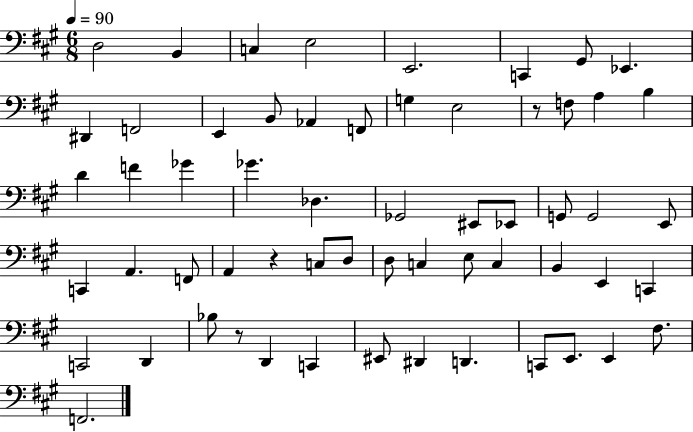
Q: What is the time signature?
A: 6/8